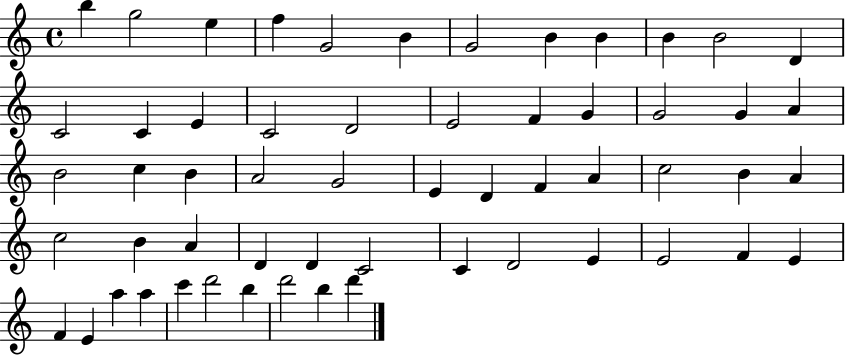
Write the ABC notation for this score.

X:1
T:
M:C
L:1/8
K:C
b2 g4 e2 | f2 G4 B2 | G4 B2 B2 | B2 B4 D2 |
C4 C2 E2 | C4 D4 | E4 F2 G2 | G4 G2 A2 |
B4 c2 B2 | A4 G4 | E2 D2 F2 A2 | c4 B2 A2 |
c4 B2 A2 | D2 D2 C4 | C2 D4 E2 | E4 F2 E2 |
F2 E2 a2 a2 | c'2 d'4 b2 | d'4 b2 d'2 |]